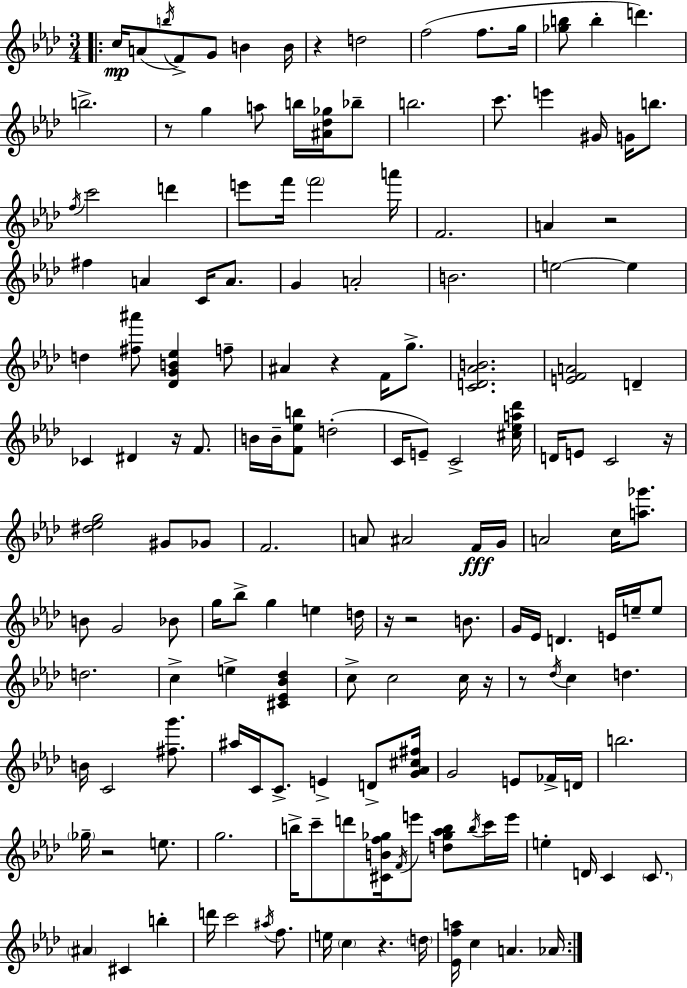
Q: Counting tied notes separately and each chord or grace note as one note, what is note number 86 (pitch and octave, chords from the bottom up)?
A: E5